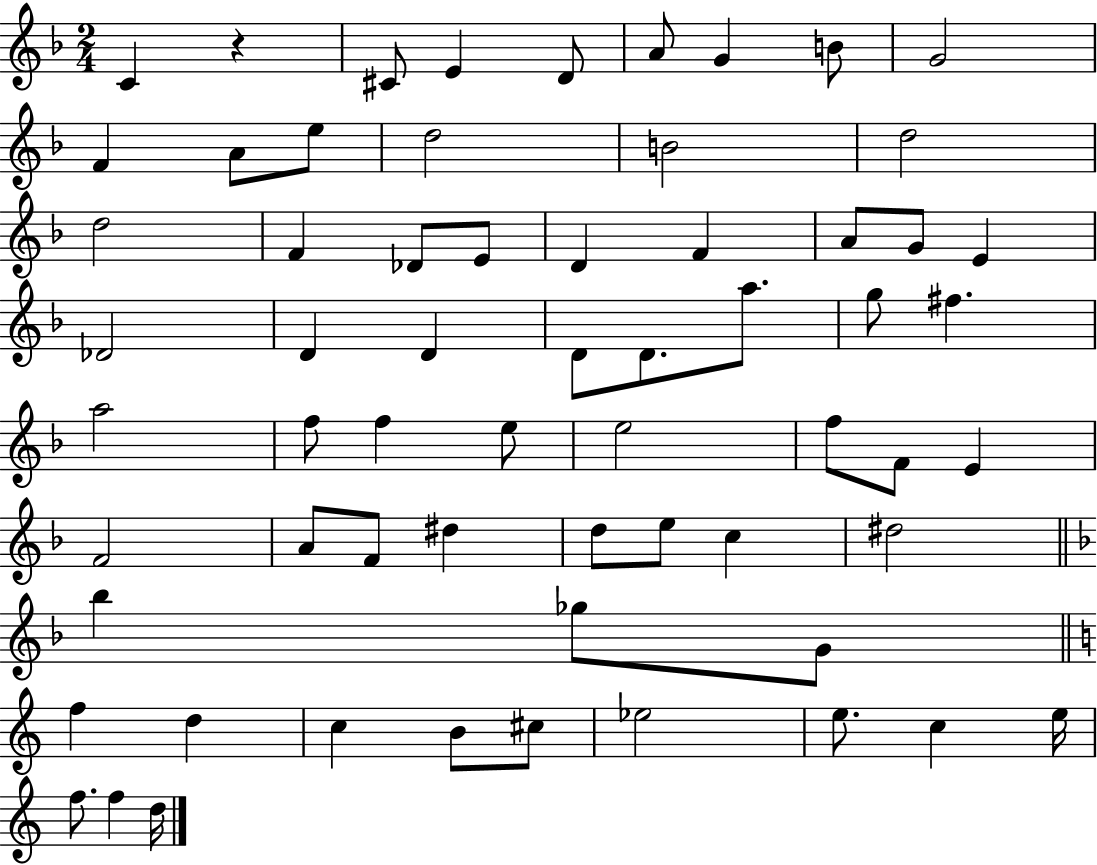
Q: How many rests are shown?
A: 1